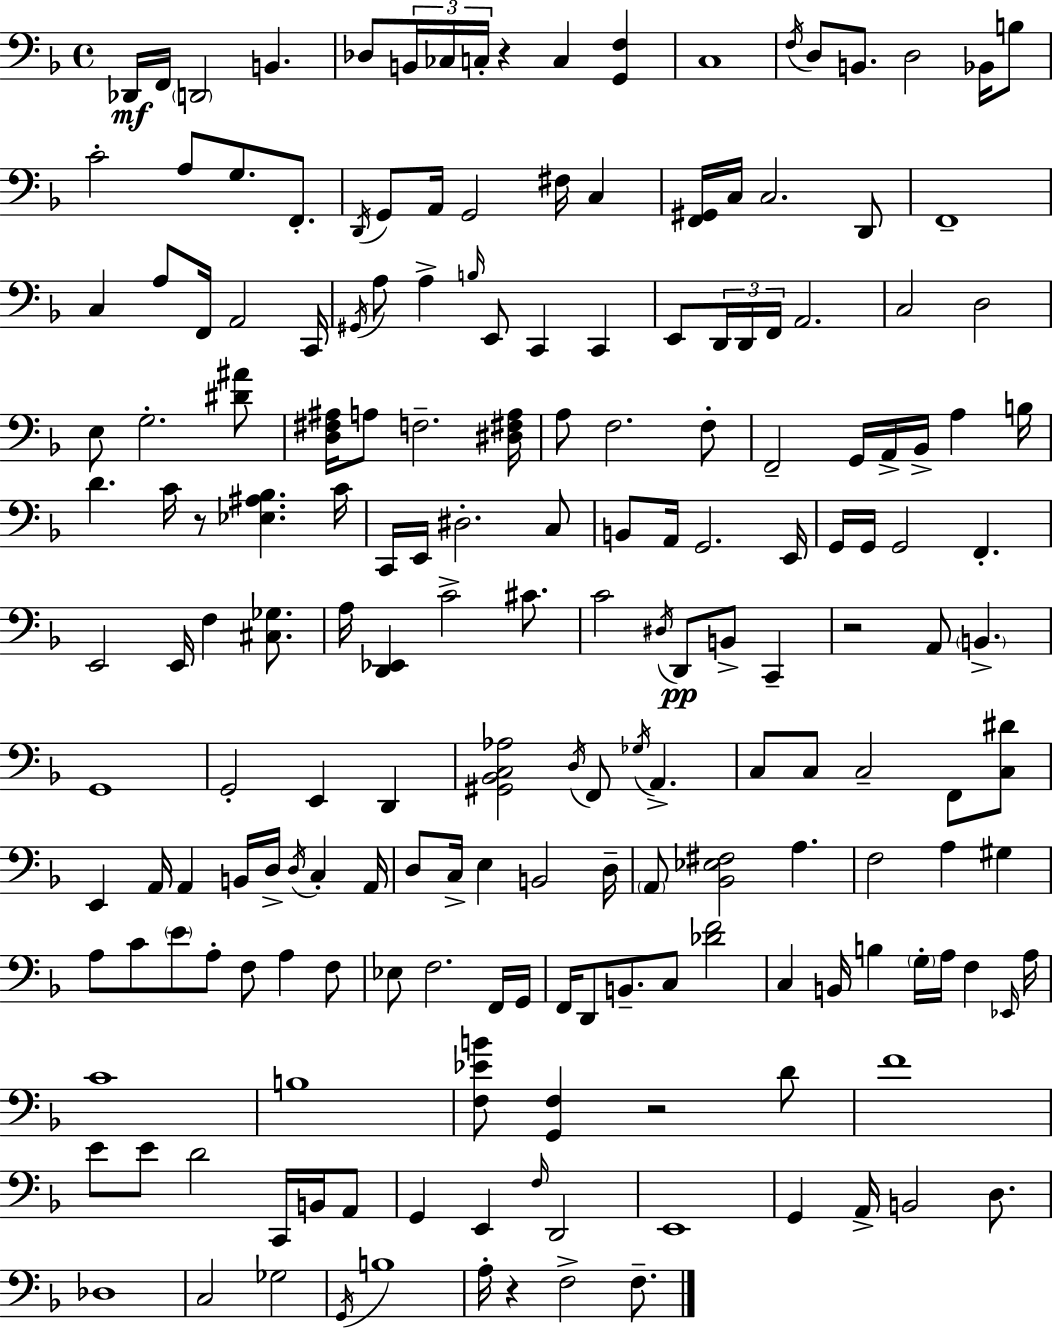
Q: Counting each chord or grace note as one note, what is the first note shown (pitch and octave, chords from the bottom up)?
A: Db2